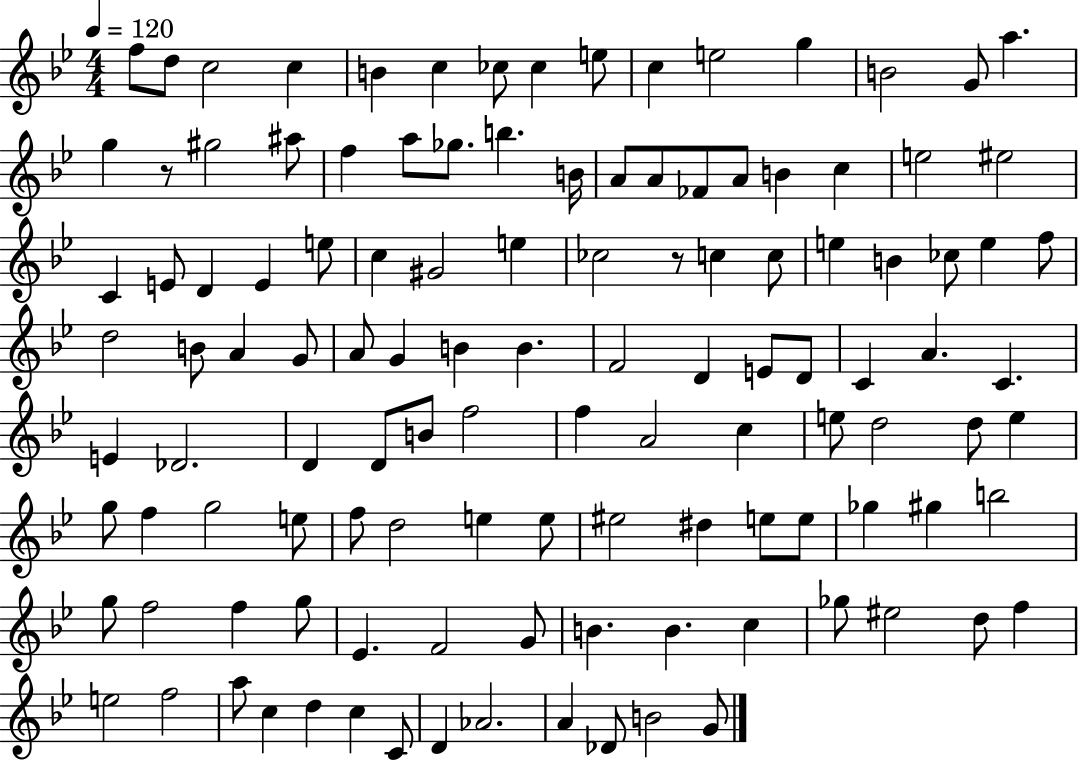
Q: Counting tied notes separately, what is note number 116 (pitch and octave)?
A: B4